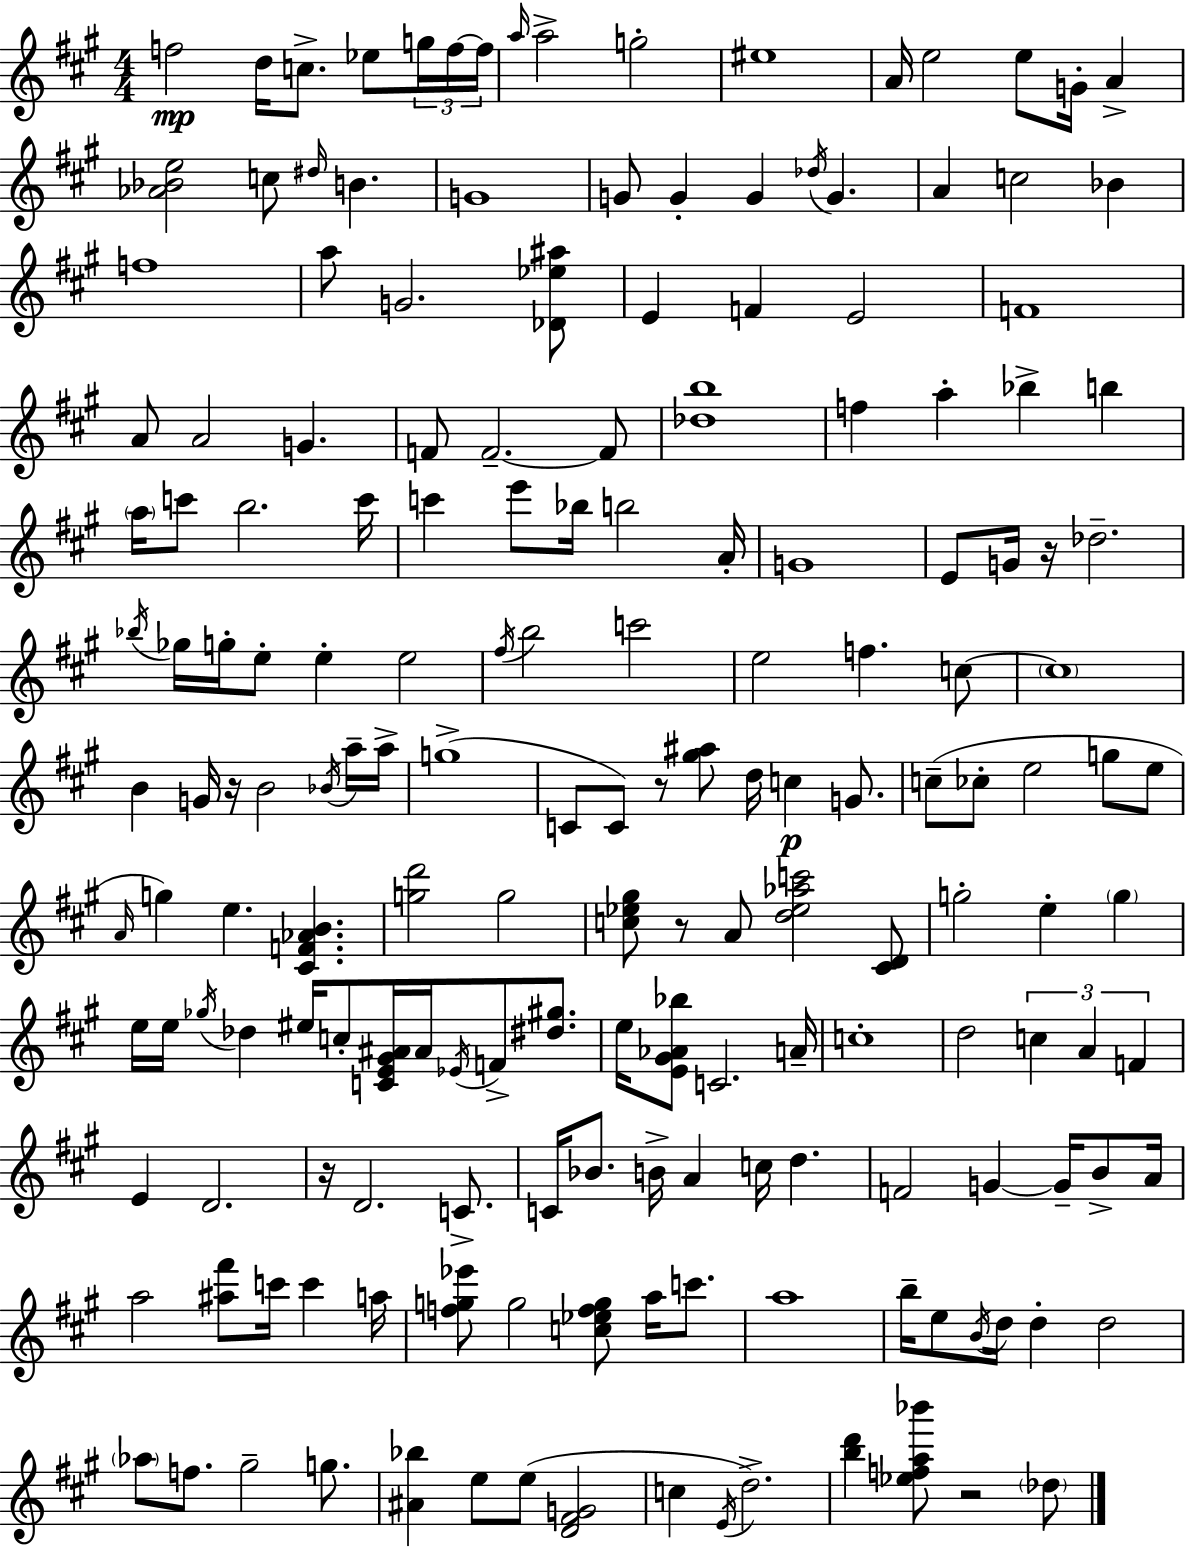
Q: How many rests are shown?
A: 6